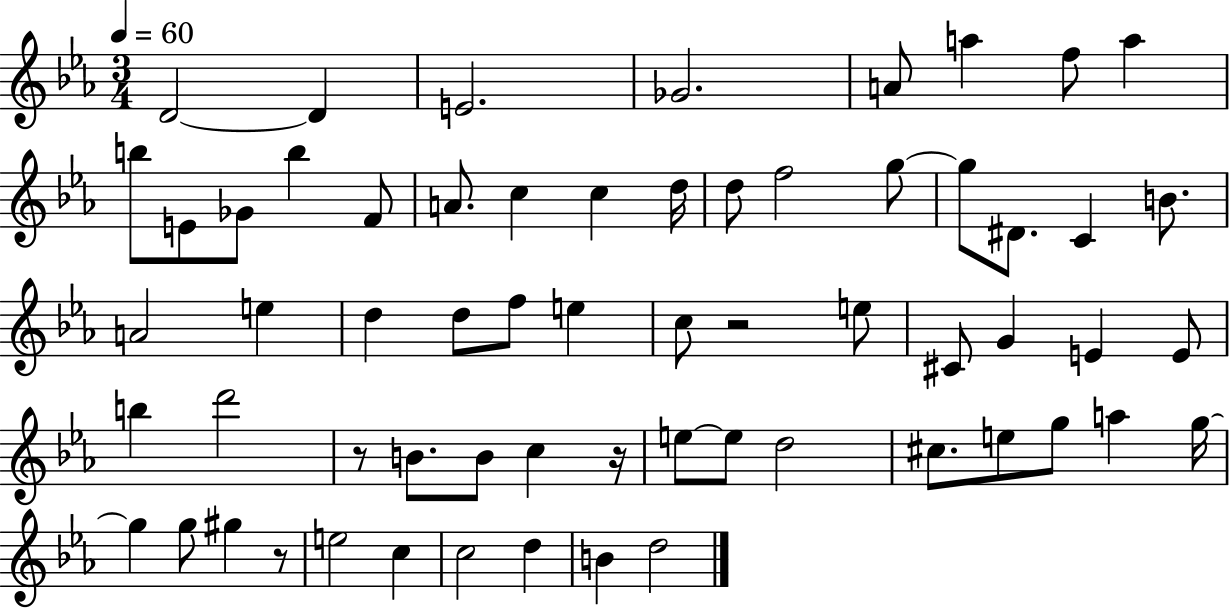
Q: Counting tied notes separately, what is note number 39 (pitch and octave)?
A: B4